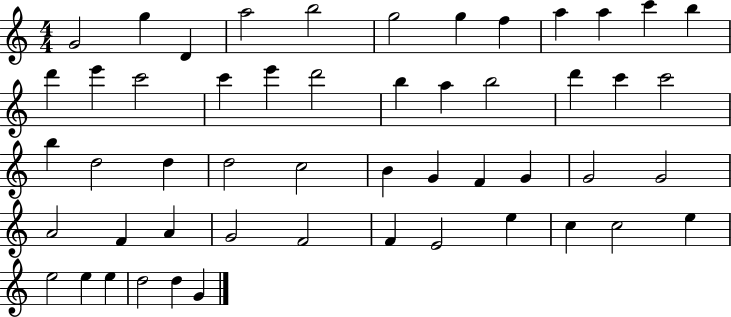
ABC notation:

X:1
T:
M:4/4
L:1/8
K:C
G4 g2 D2 | a4 b4 | g4 g2 f2 | a2 a2 c'2 b2 |
d'2 e'2 c'4 | c'2 e'2 d'4 | b2 a2 b4 | d'2 c'2 c'4 |
b2 d4 d2 | d4 c4 | B2 G2 F2 G2 | G4 G4 |
A4 F2 A2 | G4 F4 | F2 E4 e2 | c2 c4 e2 |
e4 e2 e2 | d4 d2 G2 |]